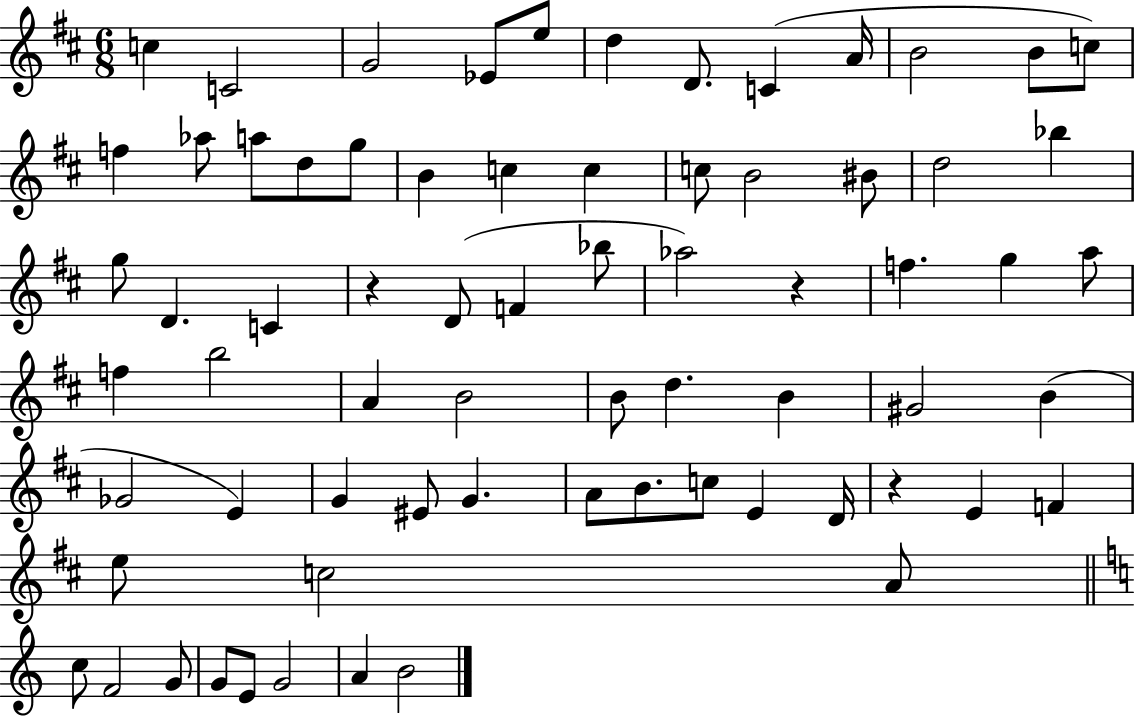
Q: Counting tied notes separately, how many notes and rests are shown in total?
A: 70